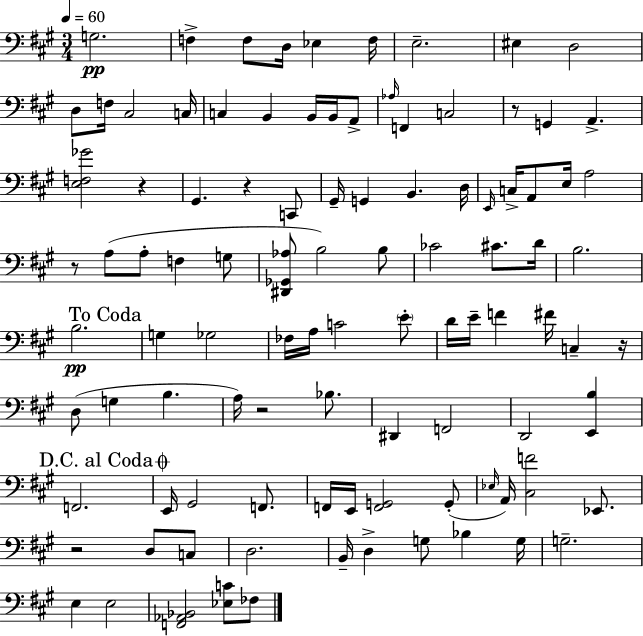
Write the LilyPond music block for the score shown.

{
  \clef bass
  \numericTimeSignature
  \time 3/4
  \key a \major
  \tempo 4 = 60
  g2.\pp | f4-> f8 d16 ees4 f16 | e2.-- | eis4 d2 | \break d8 f16 cis2 c16 | c4 b,4 b,16 b,16 a,8-> | \grace { aes16 } f,4 c2 | r8 g,4 a,4.-> | \break <e f ges'>2 r4 | gis,4. r4 c,8 | gis,16-- g,4 b,4. d16 | \grace { e,16 } c16-> a,8 e16 a2 | \break r8 a8( a8-. f4 g8 | <dis, ges, aes>8 b2) b8 | ces'2 cis'8. d'16 | b2. | \break b2.\pp | \once \override Score.RehearsalMark.break-visibility = #begin-of-line-invisible \once \override Score.RehearsalMark.self-alignment-X = #RIGHT \mark "To Coda" g4 ges2 | fes16 a16 c'2 \parenthesize e'8-. | d'16 e'16-- f'4 fis'16 c4-- r16 | \break d8( g4 b4. | a16) r2 bes8. | dis,4 f,2 | d,2 <e, b>4 | \break f,2. | \once \override Score.RehearsalMark.break-visibility = #begin-of-line-invisible \once \override Score.RehearsalMark.self-alignment-X = #RIGHT \mark "D.C. al Coda" <>^\markup { \musicglyph "scripts.coda" } e,16 gis,2 f,8. | f,16 e,16 <f, g,>2 g,8-.( | \grace { ees16 } a,16) <cis f'>2 ees,8. | \break r2 d8 c8 | d2. | b,16-- d4-> g8 bes4 g16 | g2.-- | \break e4 e2 | <f, aes, bes,>2 <ees c'>8 fes8 | \bar "|."
}